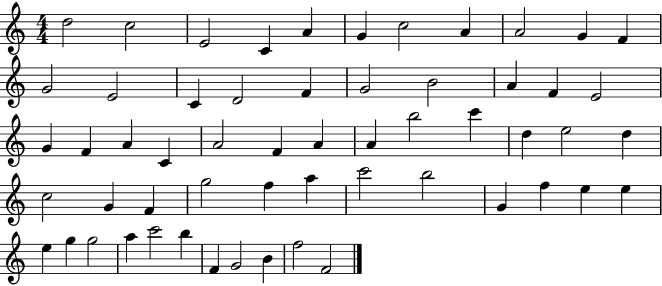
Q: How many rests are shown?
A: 0